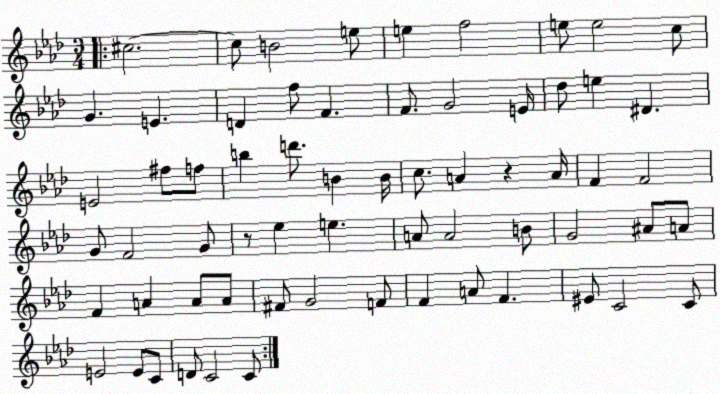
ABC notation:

X:1
T:
M:3/4
L:1/8
K:Ab
|: ^c6- | ^c =B4 =e | =e2 f4 | =e =e4 c |
G3 =E3 | =D2 f F3 | F3/2 G4 =E/2 | d =e2 ^D3 |
=E4 ^f =f | =b2 =d'3/2 =B2 =B/2 | c3/2 =A2 z2 =A/2 | F2 F4 |
G F4 G | z e2 =e3 | =A =A4 =B | G4 ^A =A |
F2 =A2 =A =A | ^F G4 =F | F2 =A F3 | ^E C4 C |
=E4 =E C | =D C4 C :|